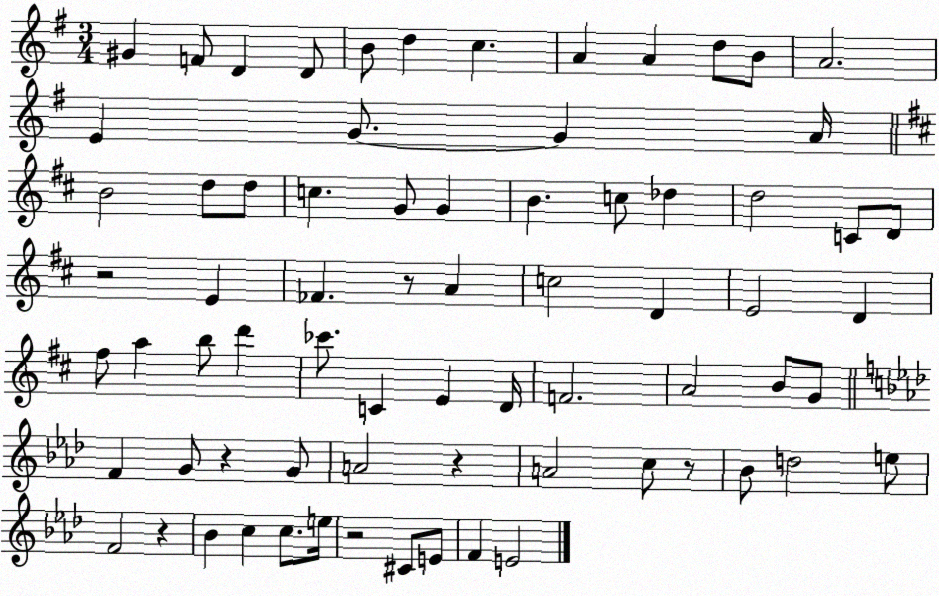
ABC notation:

X:1
T:
M:3/4
L:1/8
K:G
^G2 =F D2 D | B d2 c3 | A2 A2 d B | A6 |
E2 G3/2- G2 A/2 ||
K:D
B4 d d | =c3 G G2 | B3 =c _d2 | d4 =C D |
z4 E2 | _F3 z A2 | =c4 D2 | E4 D2 |
f a2 b d'2 | _c'3/2 =C2 E2 D/2 | =F6 | A4 B G ||
K:Ab
F2 G z2 G | =A4 z2 | =A4 c z | B =d4 =e |
F4 z2 | B2 c2 c3/2 =e/2 | z4 ^C =E | F2 =E4 |]